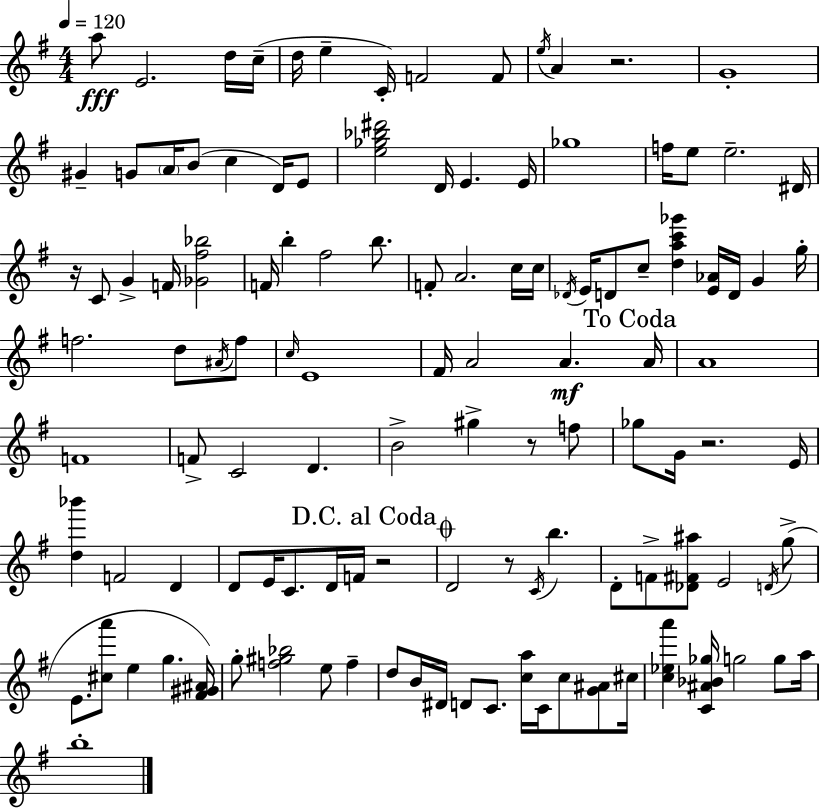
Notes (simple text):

A5/e E4/h. D5/s C5/s D5/s E5/q C4/s F4/h F4/e {E5/s} A4/q R/h. G4/w G#4/q G4/e A4/s B4/e C5/q D4/s E4/e [E5,Gb5,Bb5,D#6]/h D4/s E4/q. E4/s Gb5/w F5/s E5/e E5/h. D#4/s R/s C4/e G4/q F4/s [Gb4,F#5,Bb5]/h F4/s B5/q F#5/h B5/e. F4/e A4/h. C5/s C5/s {Db4/s} E4/s D4/e C5/e [D5,A5,C6,Gb6]/q [E4,Ab4]/s D4/s G4/q G5/s F5/h. D5/e {A#4/s} F5/e {C5/s} E4/w F#4/s A4/h A4/q. A4/s A4/w F4/w F4/e C4/h D4/q. B4/h G#5/q R/e F5/e Gb5/e G4/s R/h. E4/s [D5,Bb6]/q F4/h D4/q D4/e E4/s C4/e. D4/s F4/s R/h D4/h R/e {C4/s} B5/q. D4/e F4/e [Db4,F#4,A#5]/e E4/h {D4/s} G5/e E4/e. [C#5,A6]/e E5/q G5/q. [F#4,G#4,A#4]/s G5/e [F5,G#5,Bb5]/h E5/e F5/q D5/e B4/s D#4/s D4/e C4/e. [C5,A5]/s C4/s C5/e [G4,A#4]/e C#5/s [C5,Eb5,A6]/q [C4,A#4,Bb4,Gb5]/s G5/h G5/e A5/s B5/w